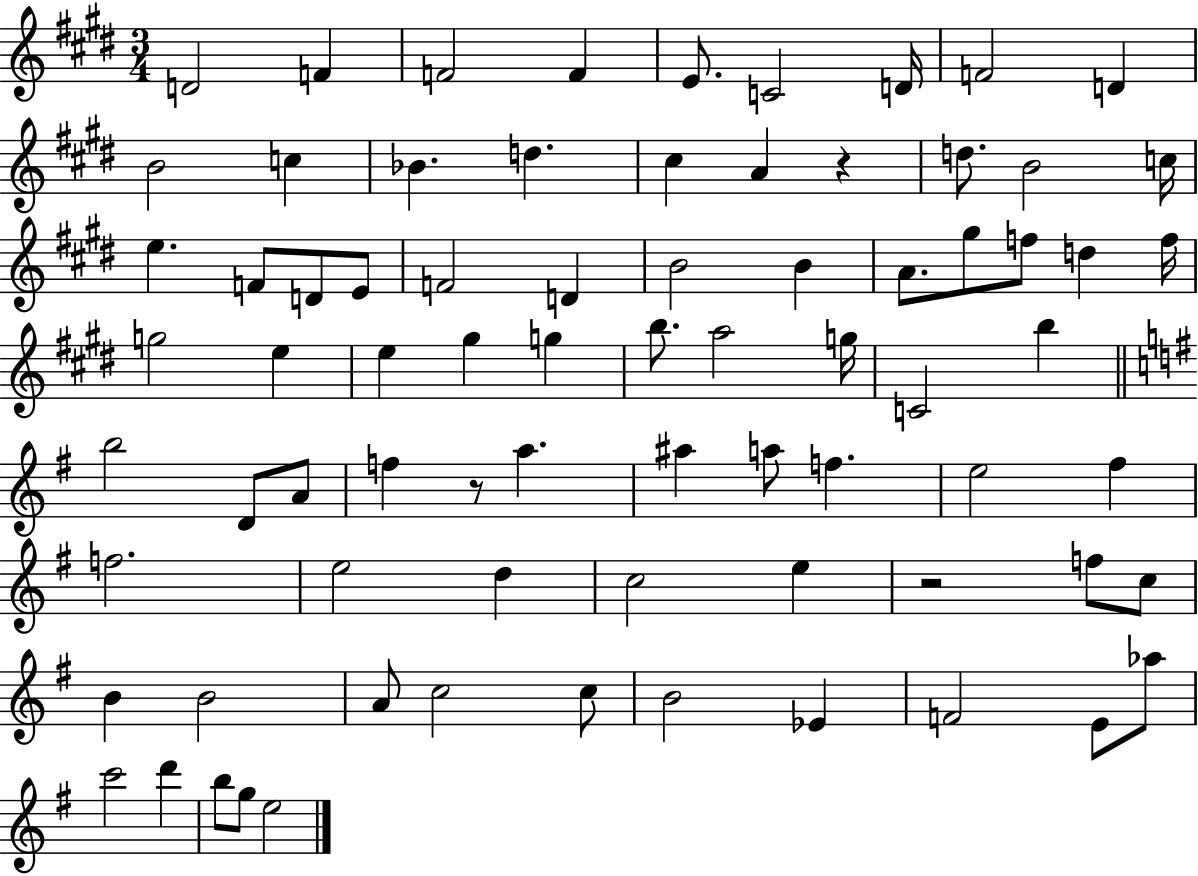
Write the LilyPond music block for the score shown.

{
  \clef treble
  \numericTimeSignature
  \time 3/4
  \key e \major
  d'2 f'4 | f'2 f'4 | e'8. c'2 d'16 | f'2 d'4 | \break b'2 c''4 | bes'4. d''4. | cis''4 a'4 r4 | d''8. b'2 c''16 | \break e''4. f'8 d'8 e'8 | f'2 d'4 | b'2 b'4 | a'8. gis''8 f''8 d''4 f''16 | \break g''2 e''4 | e''4 gis''4 g''4 | b''8. a''2 g''16 | c'2 b''4 | \break \bar "||" \break \key g \major b''2 d'8 a'8 | f''4 r8 a''4. | ais''4 a''8 f''4. | e''2 fis''4 | \break f''2. | e''2 d''4 | c''2 e''4 | r2 f''8 c''8 | \break b'4 b'2 | a'8 c''2 c''8 | b'2 ees'4 | f'2 e'8 aes''8 | \break c'''2 d'''4 | b''8 g''8 e''2 | \bar "|."
}